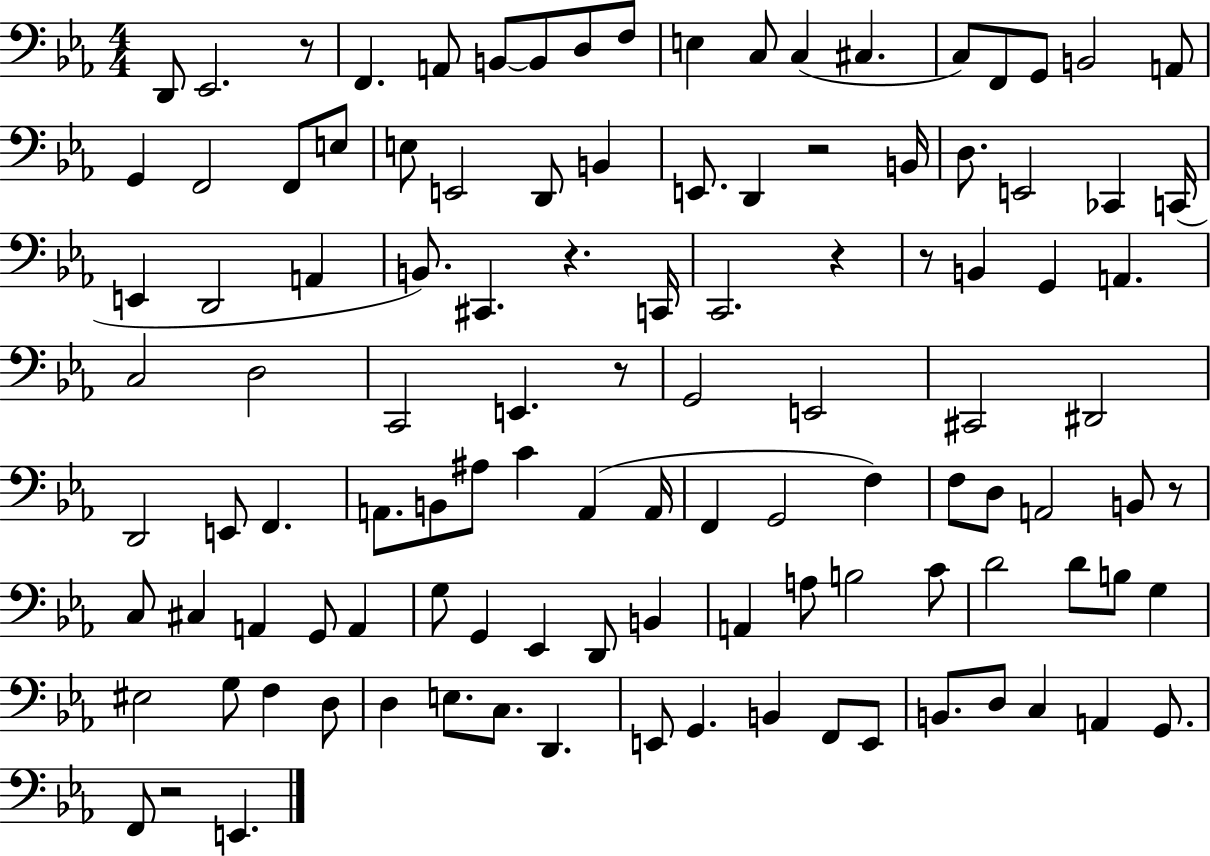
D2/e Eb2/h. R/e F2/q. A2/e B2/e B2/e D3/e F3/e E3/q C3/e C3/q C#3/q. C3/e F2/e G2/e B2/h A2/e G2/q F2/h F2/e E3/e E3/e E2/h D2/e B2/q E2/e. D2/q R/h B2/s D3/e. E2/h Cb2/q C2/s E2/q D2/h A2/q B2/e. C#2/q. R/q. C2/s C2/h. R/q R/e B2/q G2/q A2/q. C3/h D3/h C2/h E2/q. R/e G2/h E2/h C#2/h D#2/h D2/h E2/e F2/q. A2/e. B2/e A#3/e C4/q A2/q A2/s F2/q G2/h F3/q F3/e D3/e A2/h B2/e R/e C3/e C#3/q A2/q G2/e A2/q G3/e G2/q Eb2/q D2/e B2/q A2/q A3/e B3/h C4/e D4/h D4/e B3/e G3/q E#3/h G3/e F3/q D3/e D3/q E3/e. C3/e. D2/q. E2/e G2/q. B2/q F2/e E2/e B2/e. D3/e C3/q A2/q G2/e. F2/e R/h E2/q.